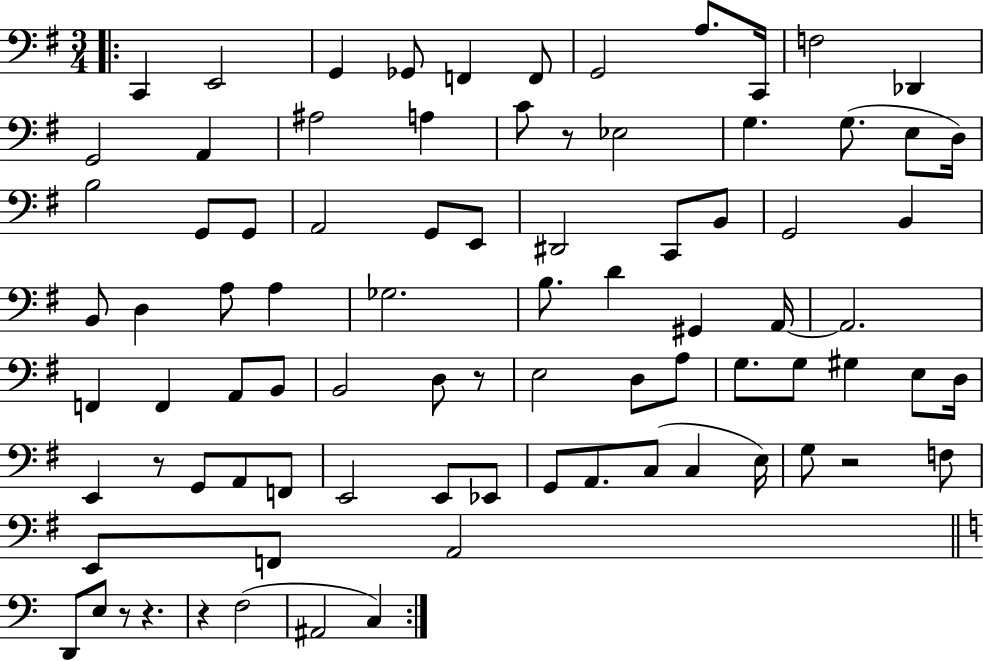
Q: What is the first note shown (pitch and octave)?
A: C2